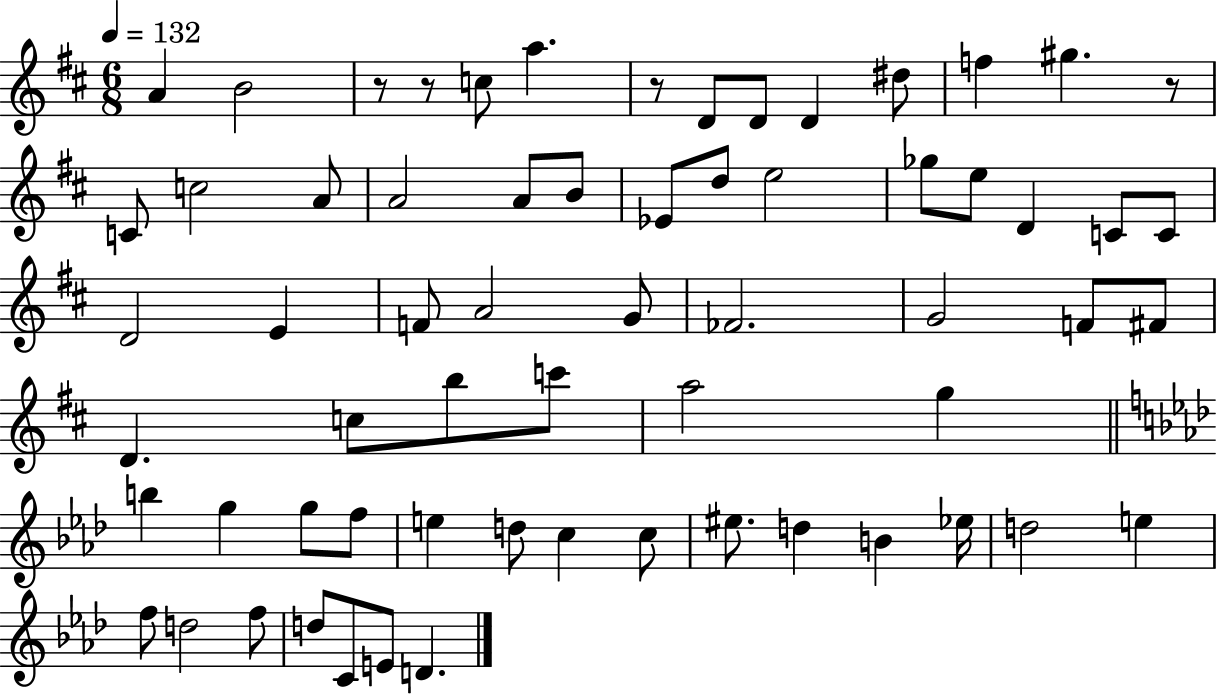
X:1
T:
M:6/8
L:1/8
Q:1/4=132
K:D
A2 B4 | z z =c a3 | z D D D2 ^d | =f2 ^g3 z |
=C =c4 A | A4 A B | _E d =e4 | _g e D2 =C =C |
D4 E2 | =F A4 G | _F6 | G4 =F ^F |
D3 =c b =c' | a4 g2 ||
K:Fm
=b2 g2 g f | =e2 =d c2 c | ^e3/2 =d2 =B2 _e/2 | =d4 =e2 |
f =d4 f | =d C =E =D3 |]